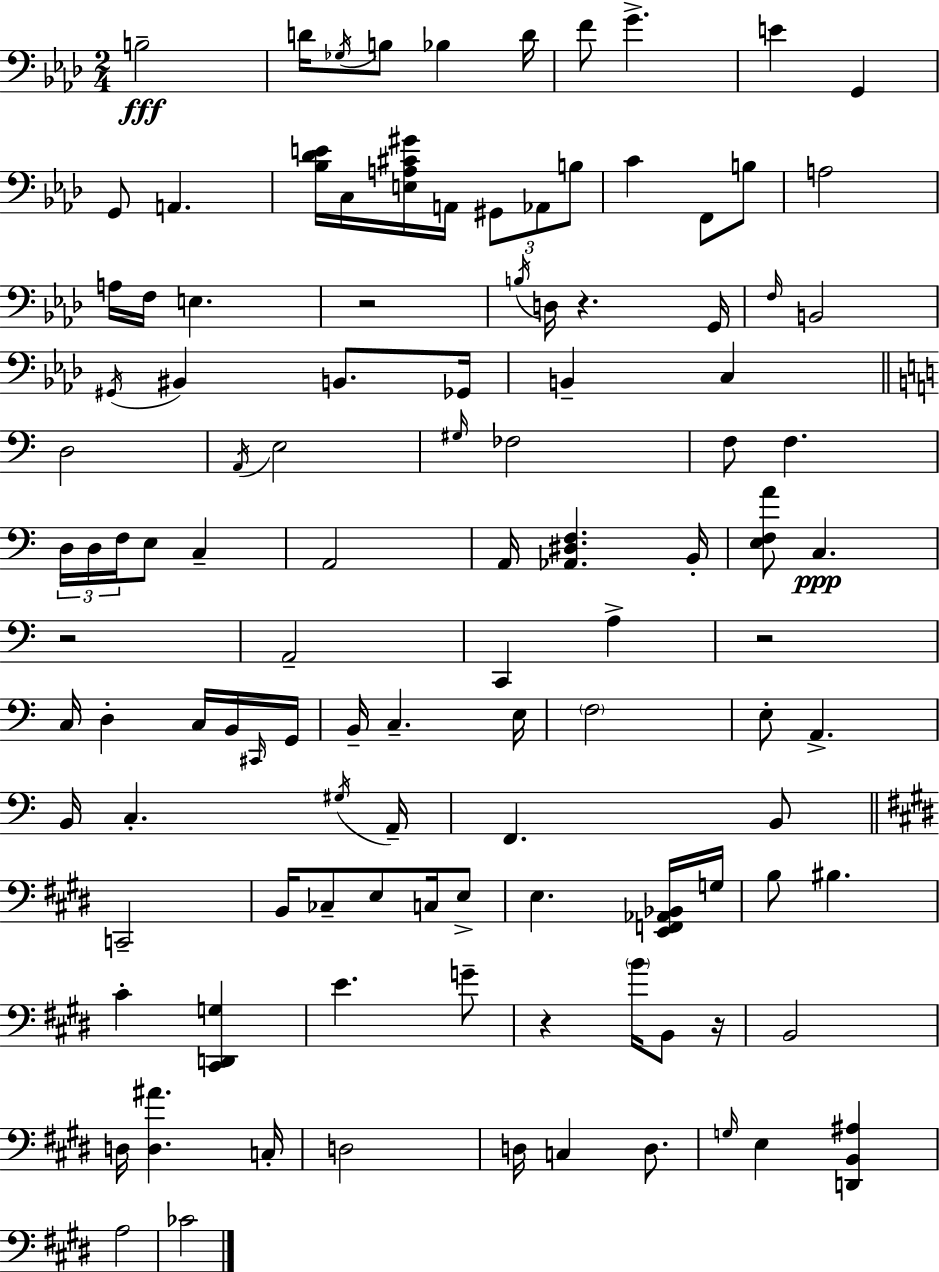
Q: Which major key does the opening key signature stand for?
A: Ab major